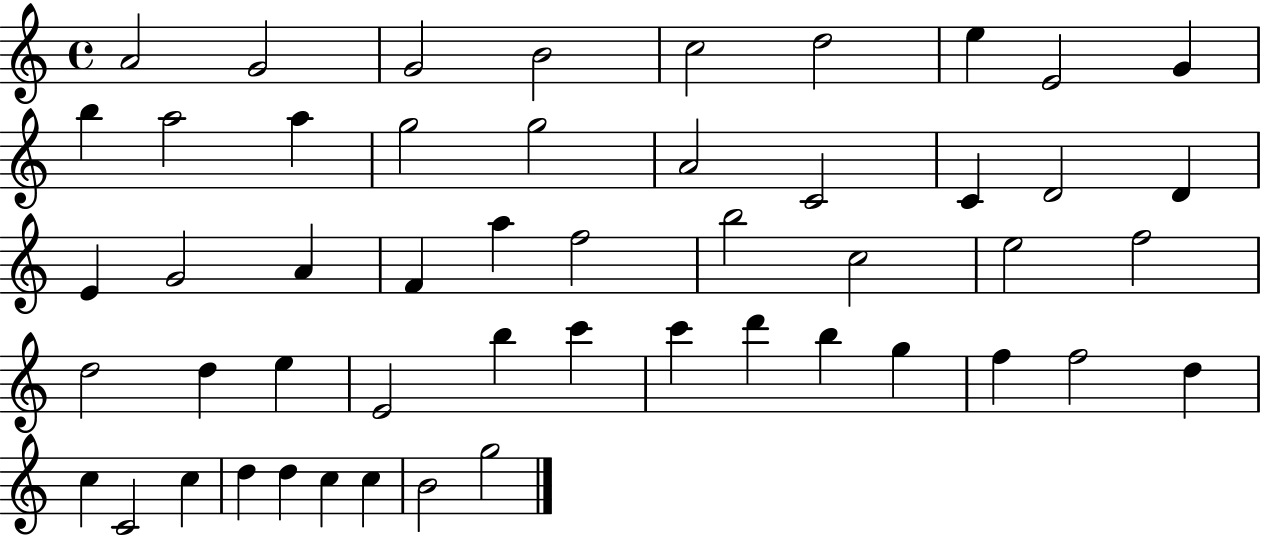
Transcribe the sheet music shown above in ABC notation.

X:1
T:
M:C
L:1/8
K:C
A4 G4 | G4 B4 | c4 d4 | e2 E4 G2 |
b2 a4 a2 | g4 g4 | A4 C4 | C2 D4 D2 |
E2 G4 A2 | F2 a2 f4 | b4 c4 | e4 f4 |
d4 d2 e2 | E4 b2 c'2 | c'2 d'2 b2 g2 | f2 f4 d2 |
c2 C4 c2 | d2 d2 c2 c2 | B4 g4 |]